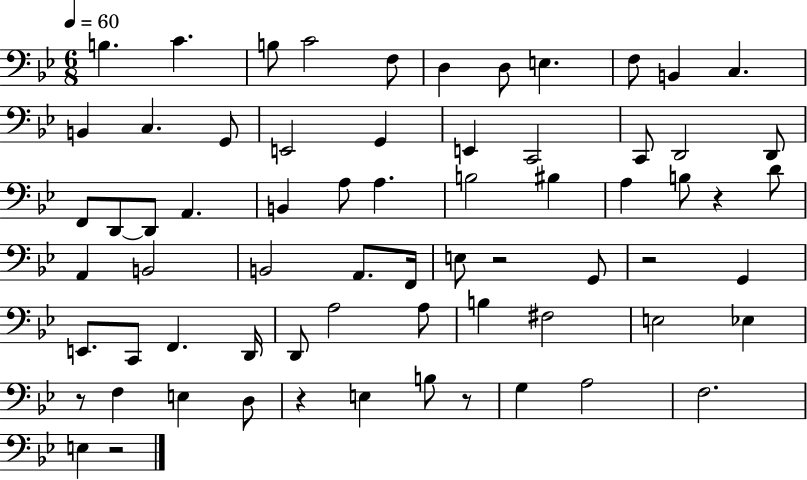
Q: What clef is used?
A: bass